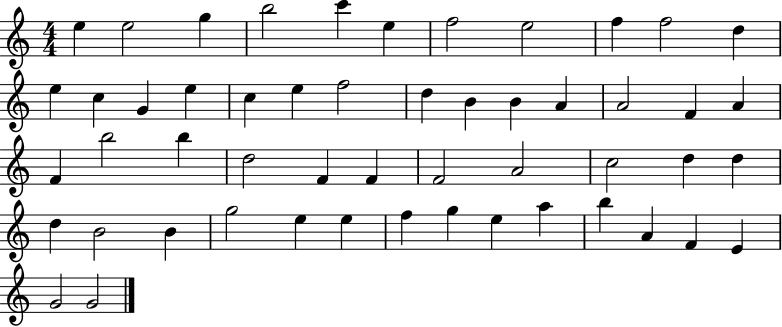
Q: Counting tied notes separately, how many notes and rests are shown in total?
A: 52